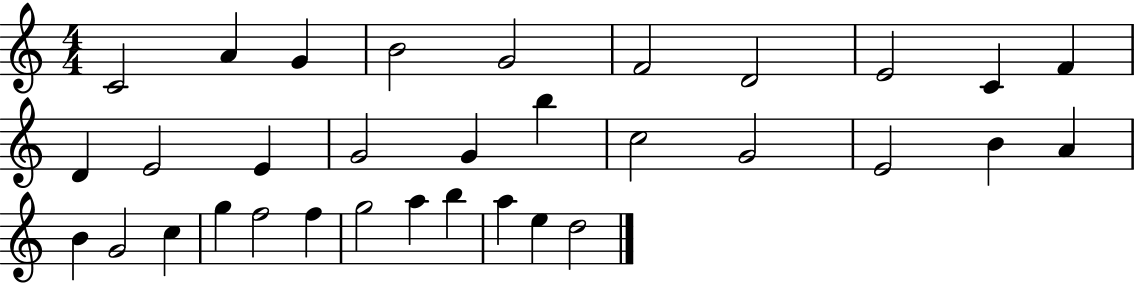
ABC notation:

X:1
T:
M:4/4
L:1/8
K:C
C4 A2 G2 | B4 G4 | F4 D4 | E4 C2 F2 |
D2 E4 E2 | G4 G2 b2 | c4 G4 | E4 B2 A2 |
B2 G4 c2 | g2 f4 f2 | g4 a2 b2 | a2 e2 d4 |]